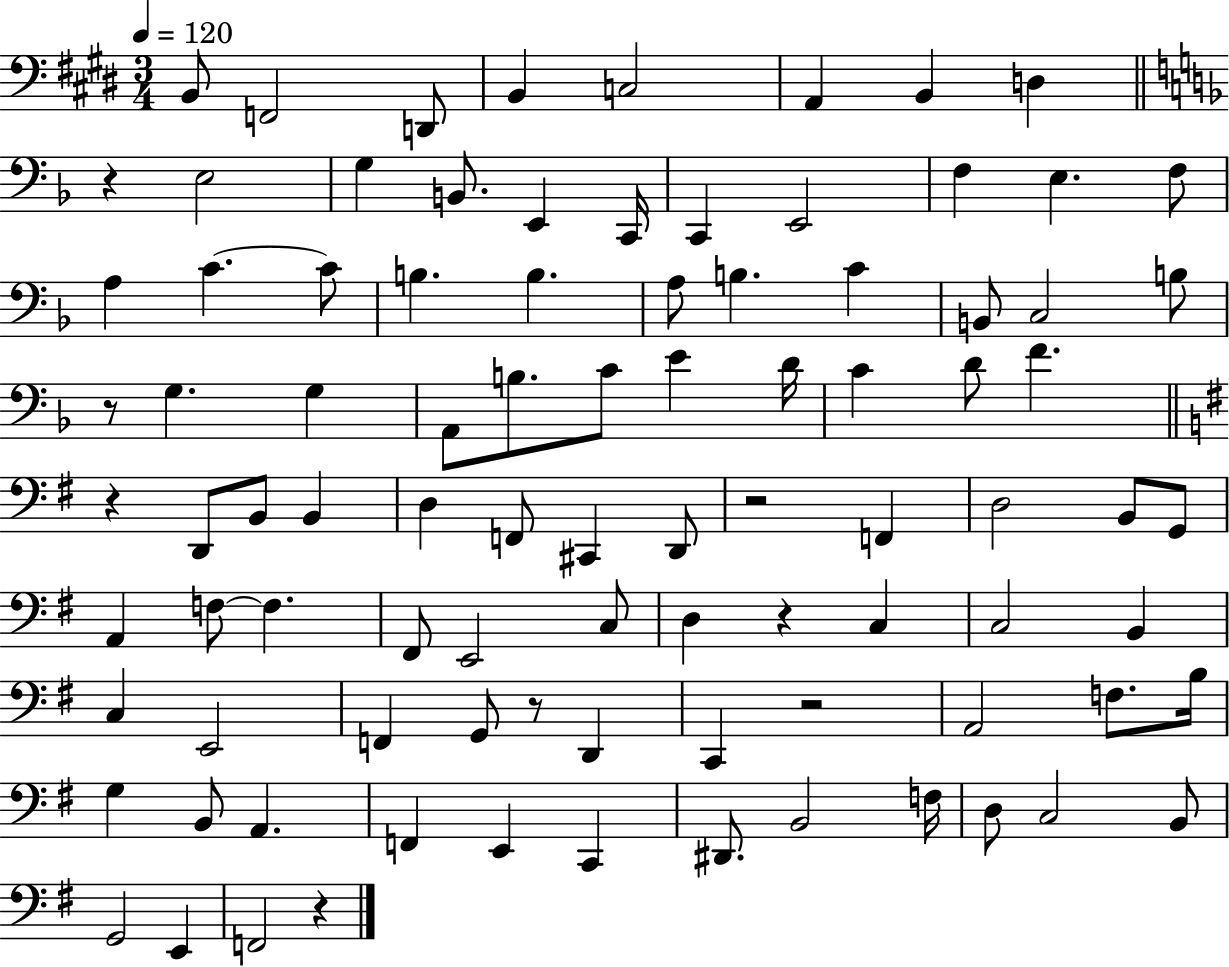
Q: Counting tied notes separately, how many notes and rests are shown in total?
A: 92